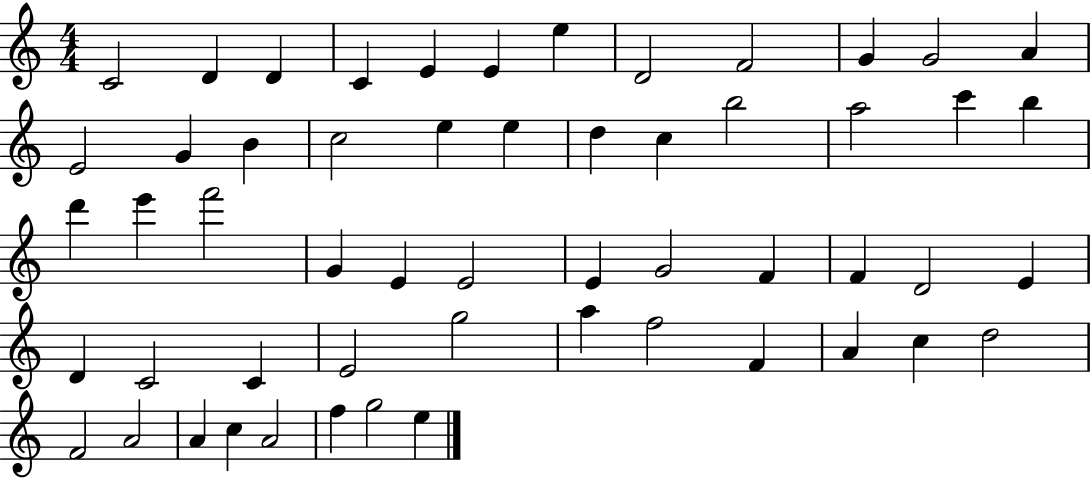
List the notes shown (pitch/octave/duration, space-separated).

C4/h D4/q D4/q C4/q E4/q E4/q E5/q D4/h F4/h G4/q G4/h A4/q E4/h G4/q B4/q C5/h E5/q E5/q D5/q C5/q B5/h A5/h C6/q B5/q D6/q E6/q F6/h G4/q E4/q E4/h E4/q G4/h F4/q F4/q D4/h E4/q D4/q C4/h C4/q E4/h G5/h A5/q F5/h F4/q A4/q C5/q D5/h F4/h A4/h A4/q C5/q A4/h F5/q G5/h E5/q